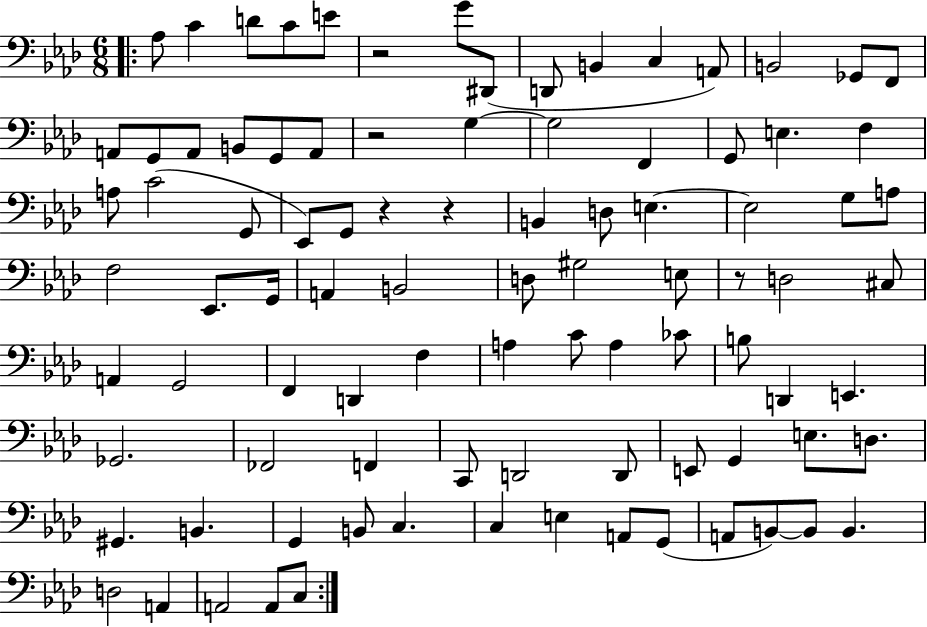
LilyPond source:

{
  \clef bass
  \numericTimeSignature
  \time 6/8
  \key aes \major
  \repeat volta 2 { \bar ".|:" aes8 c'4 d'8 c'8 e'8 | r2 g'8 dis,8( | d,8 b,4 c4 a,8) | b,2 ges,8 f,8 | \break a,8 g,8 a,8 b,8 g,8 a,8 | r2 g4~ | g2 f,4 | g,8 e4. f4 | \break a8 c'2( g,8 | ees,8) g,8 r4 r4 | b,4 d8 e4.~ | e2 g8 a8 | \break f2 ees,8. g,16 | a,4 b,2 | d8 gis2 e8 | r8 d2 cis8 | \break a,4 g,2 | f,4 d,4 f4 | a4 c'8 a4 ces'8 | b8 d,4 e,4. | \break ges,2. | fes,2 f,4 | c,8 d,2 d,8 | e,8 g,4 e8. d8. | \break gis,4. b,4. | g,4 b,8 c4. | c4 e4 a,8 g,8( | a,8 b,8~) b,8 b,4. | \break d2 a,4 | a,2 a,8 c8 | }
}